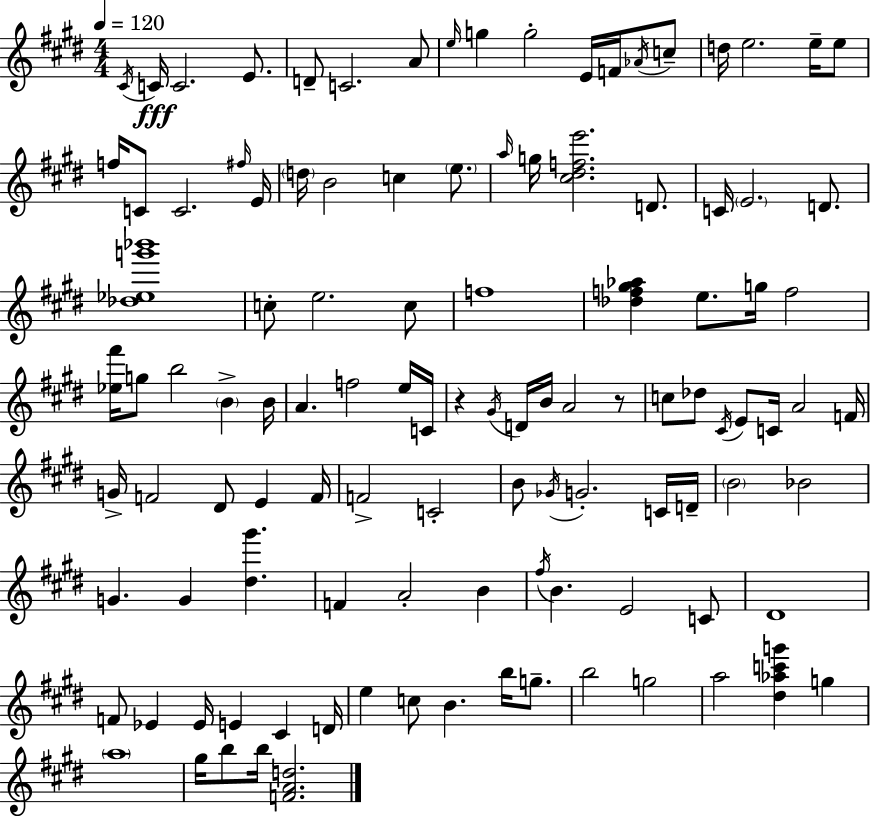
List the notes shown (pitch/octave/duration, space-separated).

{C#4/s} C4/s C4/h. E4/e. D4/e C4/h. A4/e {E5/s} G5/q G5/h E4/s F4/s {Ab4/s} C5/e D5/s E5/h. E5/s E5/e F5/s C4/e C4/h. {F#5/s} E4/s D5/s B4/h C5/q E5/e. {A5/s} G5/s [C#5,D#5,F5,E6]/h. D4/e. C4/s E4/h. D4/e. [Db5,Eb5,G6,Bb6]/w C5/e E5/h. C5/e F5/w [Db5,F5,G#5,Ab5]/q E5/e. G5/s F5/h [Eb5,F#6]/s G5/e B5/h B4/q B4/s A4/q. F5/h E5/s C4/s R/q {G#4/s} D4/s B4/s A4/h R/e C5/e Db5/e {C#4/s} E4/e C4/s A4/h F4/s G4/s F4/h D#4/e E4/q F4/s F4/h C4/h B4/e {Gb4/s} G4/h. C4/s D4/s B4/h Bb4/h G4/q. G4/q [D#5,G#6]/q. F4/q A4/h B4/q {F#5/s} B4/q. E4/h C4/e D#4/w F4/e Eb4/q Eb4/s E4/q C#4/q D4/s E5/q C5/e B4/q. B5/s G5/e. B5/h G5/h A5/h [D#5,Ab5,C6,G6]/q G5/q A5/w G#5/s B5/e B5/s [F4,A4,D5]/h.